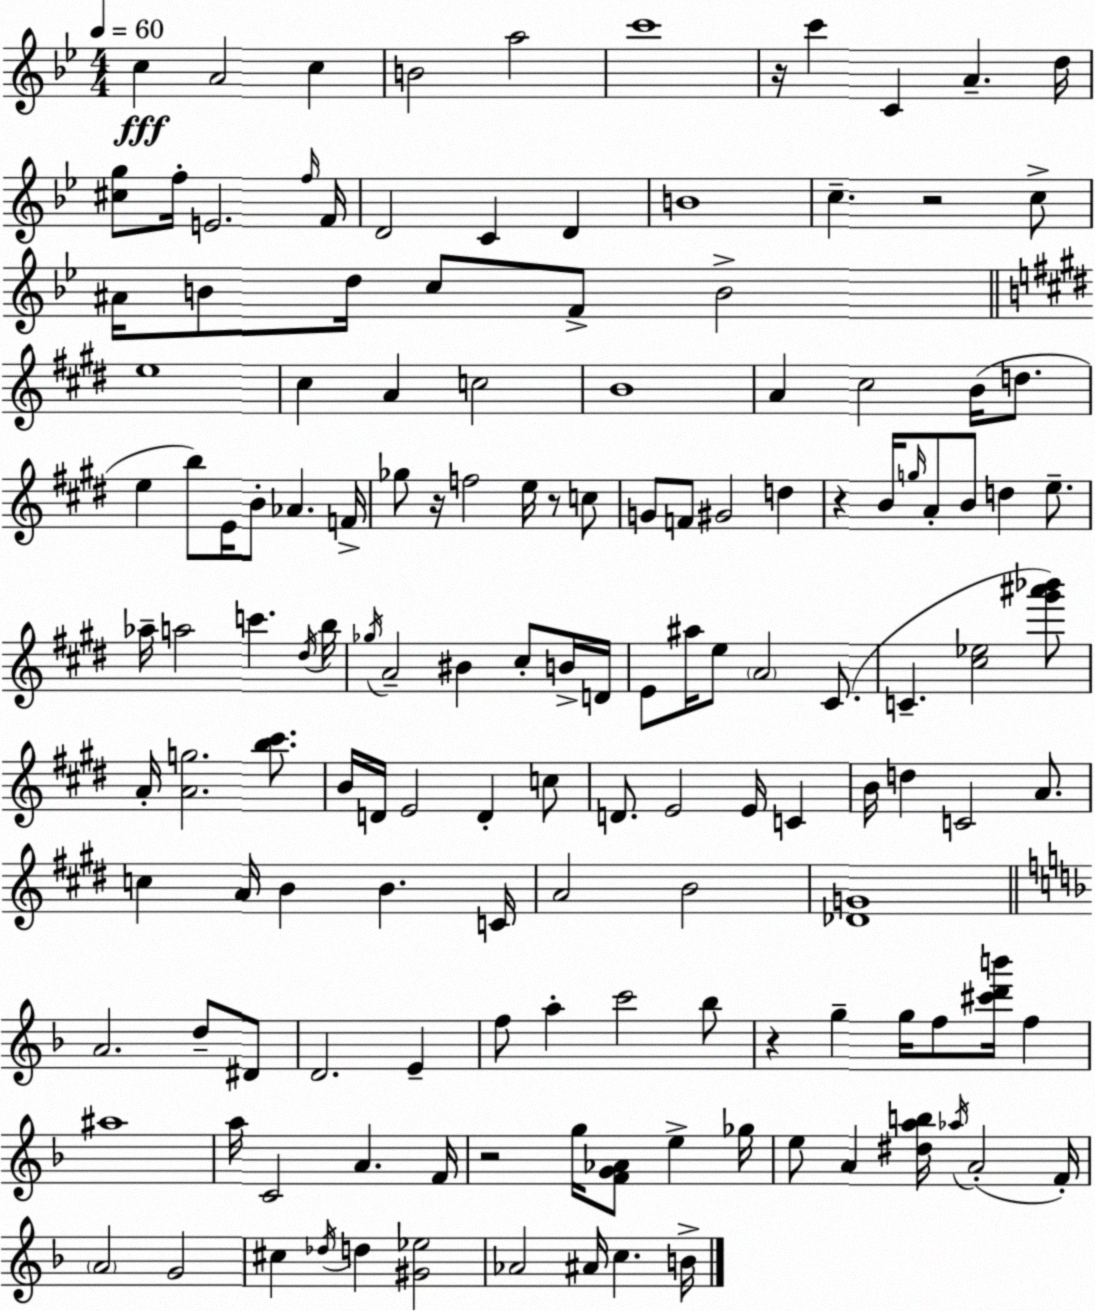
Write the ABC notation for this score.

X:1
T:
M:4/4
L:1/8
Q:1/4=60
K:Bb
!fff!c2 A4 c2 | =B4 a4 | c'8 | z/2 c'2 C2 !tenuto!A3 d/2 |
[^cg] .f/2 =E6 {f/2} F/2 | D4 C2 D2 | =B8 | !tenuto!c3 z4 !accent!c |
^A/2 =B d/2 c !accent!F !accent!=B4 ||
K:E
e8 | c2 A2 =c4 | B8 | A2 c4 (B/2 =d3/2 |
e2 b) E/2 .B _A3 !accent!=F/2 | _g z/2 =f4 e/2 z =c | =G =F ^G4 =d2 | z2 B/2 {=g/2} .A B =d2 !tenuto!e3/2 |
!tenuto!_a/2 =a4 =c'3 {/d/2} b/2 | {/_g/2} !tenuto!A4 ^B2 .c !accent!=B/2 =D/2 | E ^a/2 e =A4 (C3/2 | !tenuto!=C3 [^c_e]4 [g'^a'_b']) |
.A/2 [A=g]6 [bc']3/2 | B/2 =D/2 E4 .=D2 =c | =D3/2 E4 E/2 =C2 | B/2 =d2 =C4 A3/2 |
=c2 A/2 B2 B3 =C/2 | A4 B4 | [_D=G]8 ||
K:F
A6 !tenuto!d ^D | D6 !tenuto!E2 | f .a2 c'4 b | z2 !tenuto!g2 g/2 f [^c'd'=b']/2 f2 |
^a8 | a/2 C4 A3 F/2 | z4 g/2 [FG_A] !accent!e2 _g/2 | e A2 [^da=b]/2 {/_a/2} (.=A4 .F/2) |
A4 G4 | ^c2 {/_d/2} =d2 [^G_e]4 | _A4 ^A/2 c3 !accent!=B/2 |]